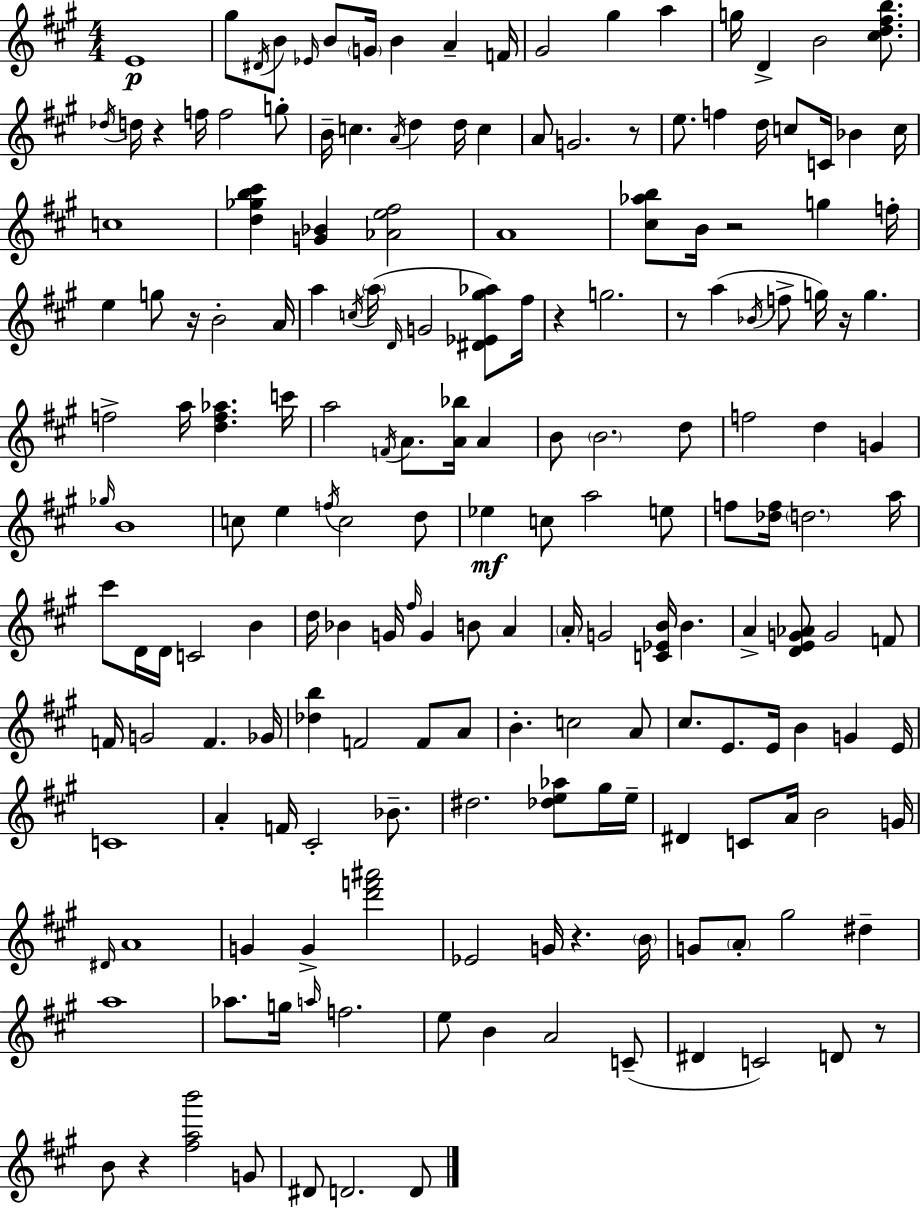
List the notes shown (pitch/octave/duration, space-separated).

E4/w G#5/e {D#4/s} B4/e {Eb4/s} B4/e G4/s B4/q A4/q F4/s G#4/h G#5/q A5/q G5/s D4/q B4/h [C#5,D5,F#5,B5]/e. {Db5/s} D5/s R/q F5/s F5/h G5/e B4/s C5/q. {A4/s} D5/q D5/s C5/q A4/e G4/h. R/e E5/e. F5/q D5/s C5/e C4/s Bb4/q C5/s C5/w [D5,Gb5,B5,C#6]/q [G4,Bb4]/q [Ab4,E5,F#5]/h A4/w [C#5,Ab5,B5]/e B4/s R/h G5/q F5/s E5/q G5/e R/s B4/h A4/s A5/q {C5/s} A5/s {D4/s} G4/h [D#4,Eb4,G#5,Ab5]/e F#5/s R/q G5/h. R/e A5/q {Bb4/s} F5/e G5/s R/s G5/q. F5/h A5/s [D5,F5,Ab5]/q. C6/s A5/h {F4/s} A4/e. [A4,Bb5]/s A4/q B4/e B4/h. D5/e F5/h D5/q G4/q {Gb5/s} B4/w C5/e E5/q {F5/s} C5/h D5/e Eb5/q C5/e A5/h E5/e F5/e [Db5,F5]/s D5/h. A5/s C#6/e D4/s D4/s C4/h B4/q D5/s Bb4/q G4/s {F#5/s} G4/q B4/e A4/q A4/s G4/h [C4,Eb4,B4]/s B4/q. A4/q [D4,E4,G4,Ab4]/e G4/h F4/e F4/s G4/h F4/q. Gb4/s [Db5,B5]/q F4/h F4/e A4/e B4/q. C5/h A4/e C#5/e. E4/e. E4/s B4/q G4/q E4/s C4/w A4/q F4/s C#4/h Bb4/e. D#5/h. [Db5,E5,Ab5]/e G#5/s E5/s D#4/q C4/e A4/s B4/h G4/s {D#4/s} A4/w G4/q G4/q [D6,F6,A#6]/h Eb4/h G4/s R/q. B4/s G4/e A4/e G#5/h D#5/q A5/w Ab5/e. G5/s {A5/s} F5/h. E5/e B4/q A4/h C4/e D#4/q C4/h D4/e R/e B4/e R/q [F#5,A5,B6]/h G4/e D#4/e D4/h. D4/e